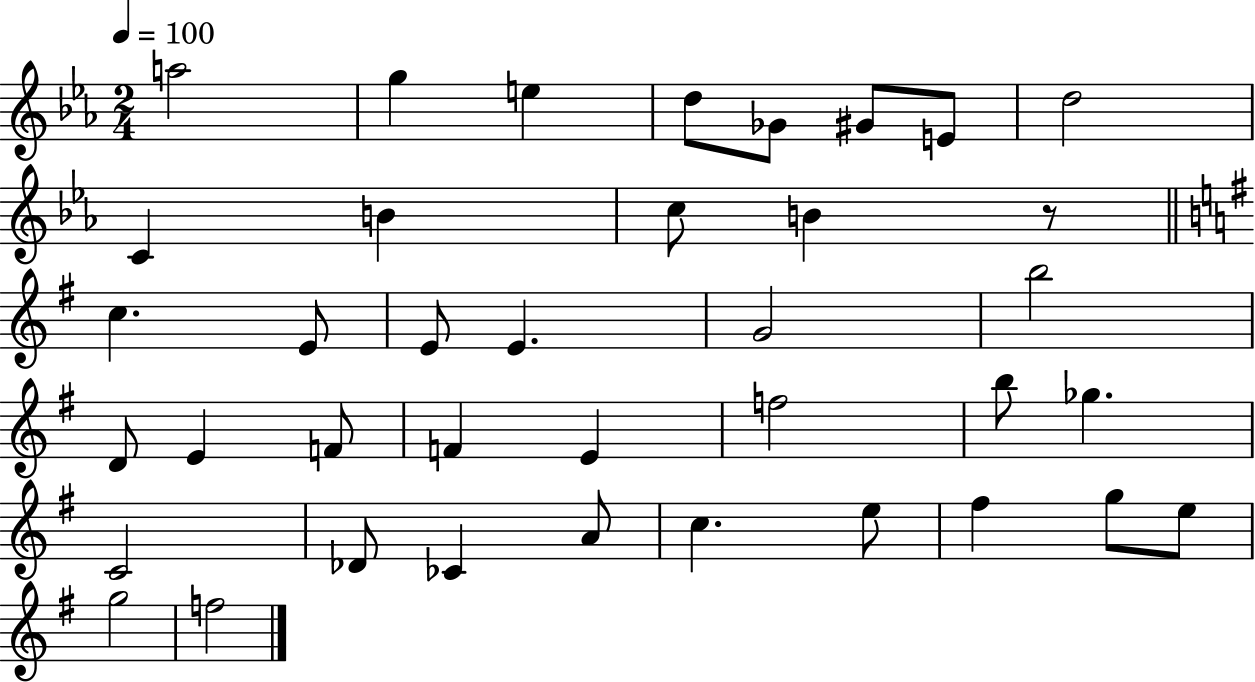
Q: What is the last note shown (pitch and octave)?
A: F5